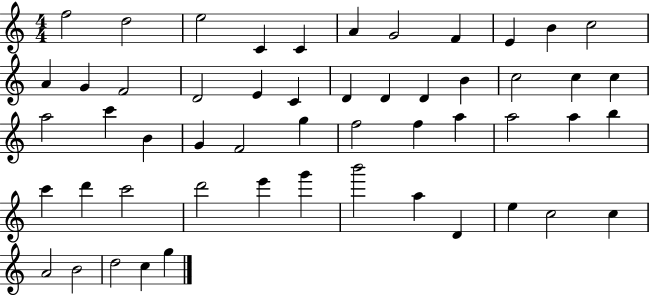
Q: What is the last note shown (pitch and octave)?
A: G5